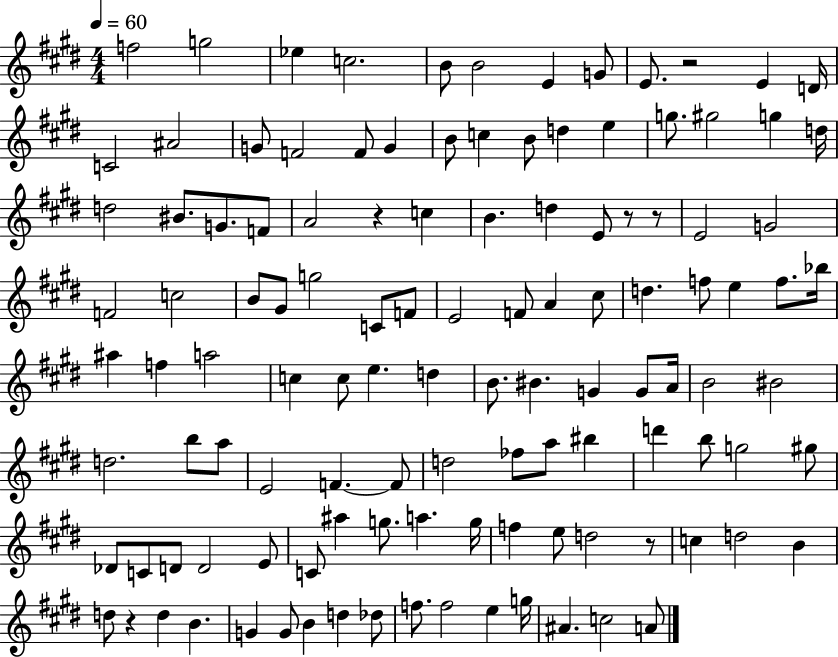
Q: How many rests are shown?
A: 6